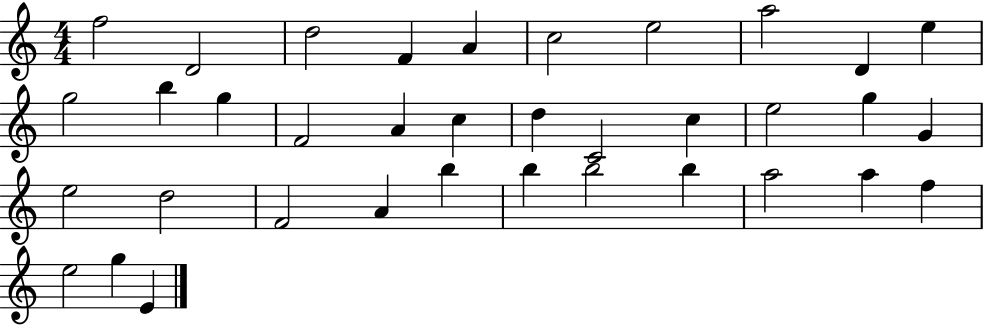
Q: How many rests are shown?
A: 0